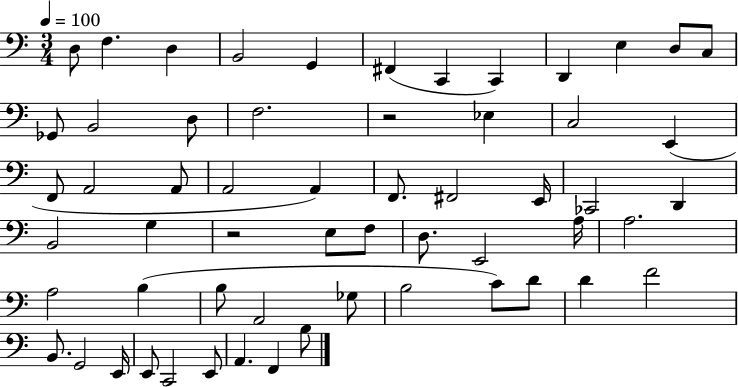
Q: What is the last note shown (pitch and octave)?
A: B3